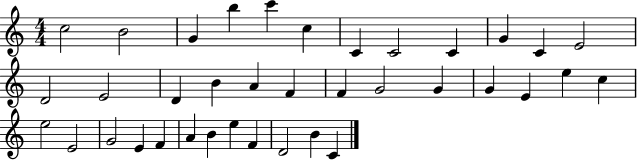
{
  \clef treble
  \numericTimeSignature
  \time 4/4
  \key c \major
  c''2 b'2 | g'4 b''4 c'''4 c''4 | c'4 c'2 c'4 | g'4 c'4 e'2 | \break d'2 e'2 | d'4 b'4 a'4 f'4 | f'4 g'2 g'4 | g'4 e'4 e''4 c''4 | \break e''2 e'2 | g'2 e'4 f'4 | a'4 b'4 e''4 f'4 | d'2 b'4 c'4 | \break \bar "|."
}